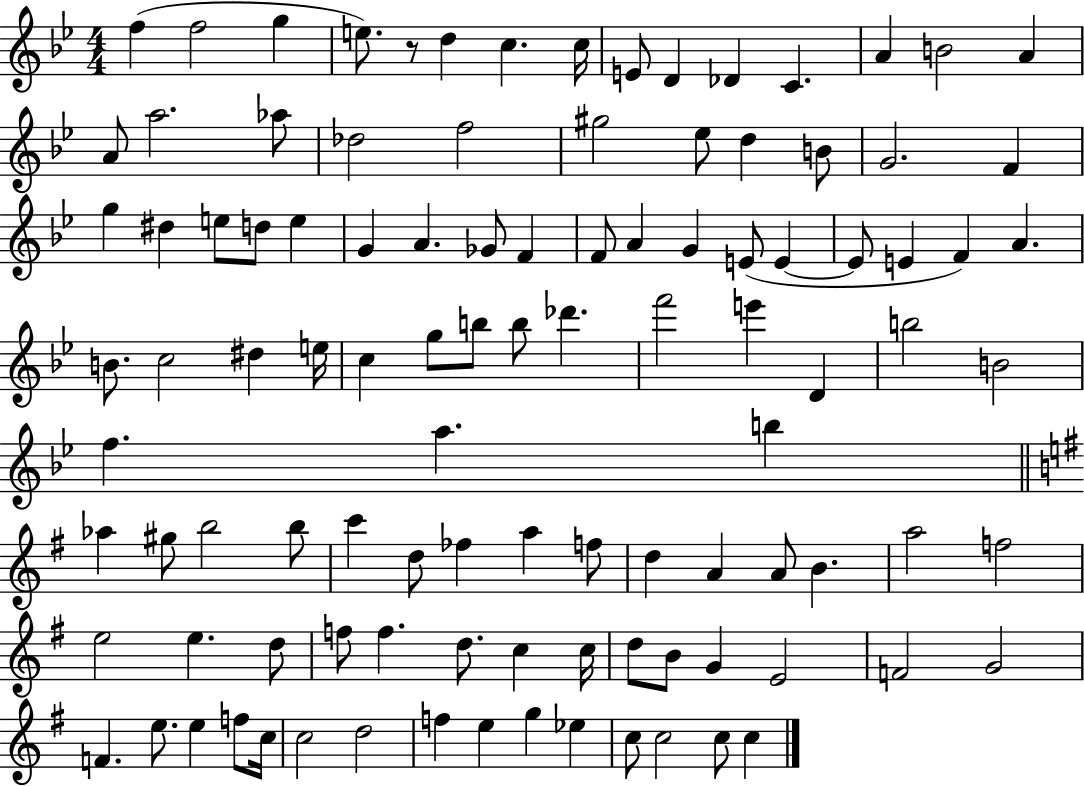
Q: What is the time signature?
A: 4/4